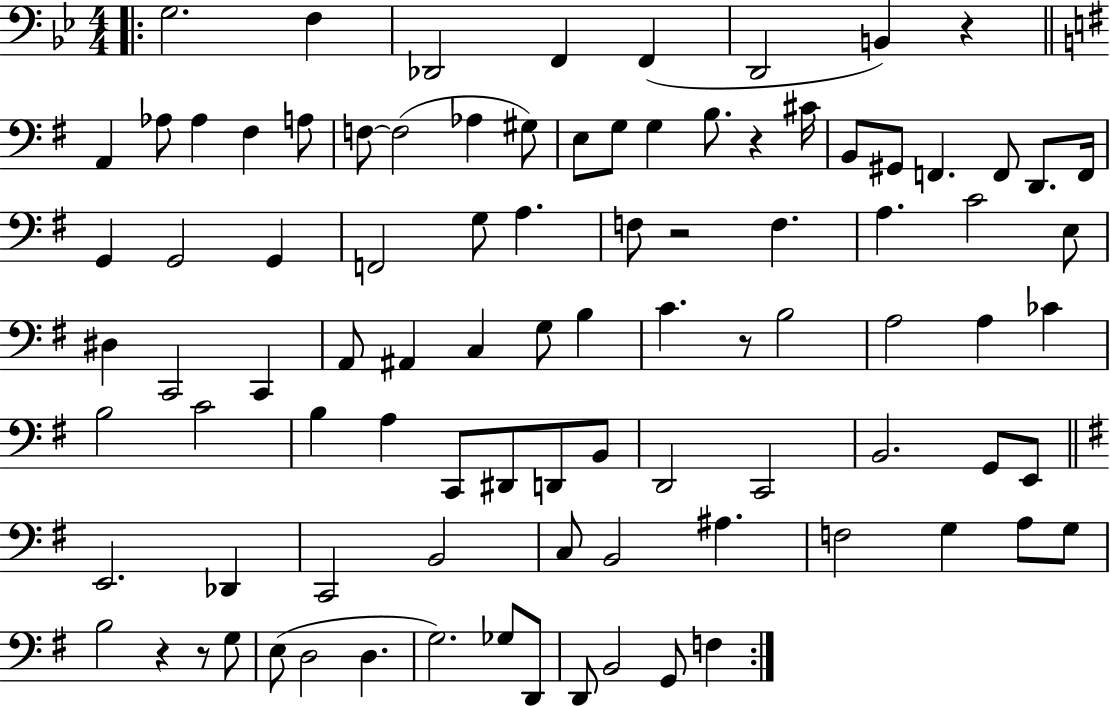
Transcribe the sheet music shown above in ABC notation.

X:1
T:
M:4/4
L:1/8
K:Bb clef=bass
|: G,6 F,2 | _D,,4 F,,2 (F,,2 | D,,4 =B,,2) z2 ||
K:Em clef=bass
A,,2 _A, _A,2 F,2 =A, | =F,- (=F,4 _A,2 ^G,) | E, G, G,2 B,3/2 z2 ^C/2 | B,, ^G,, =F,,3 =F,, D,,3/2 =F,,/2 |
G,,2 G,,4 G,,2 | =F,,4 G, A,3 | =F, z4 =F,3 | A,3 C4 E, |
^D,2 C,,4 C,,2 | A,, ^A,,2 C,2 G, B,2 | C3 z B,4 | A,4 A,2 _C2 |
B,4 C4 | B,2 A,2 C,, ^D,, =D,, B,, | D,,4 C,,4 | B,,6 G,, E,, ||
K:G clef=bass
E,,6 _D,,2 | C,,4 B,,4 | C, B,,4 ^A,3 | =F,4 G,2 A, G, |
B,4 z2 z G, | (E, D,4 D,3 | G,6) _G, D,, | D,, B,,4 G,, =F,2 :|